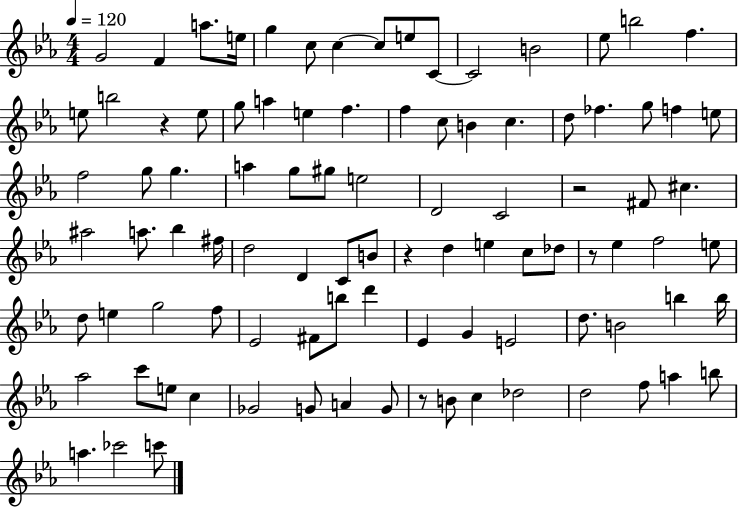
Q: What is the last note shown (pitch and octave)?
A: C6